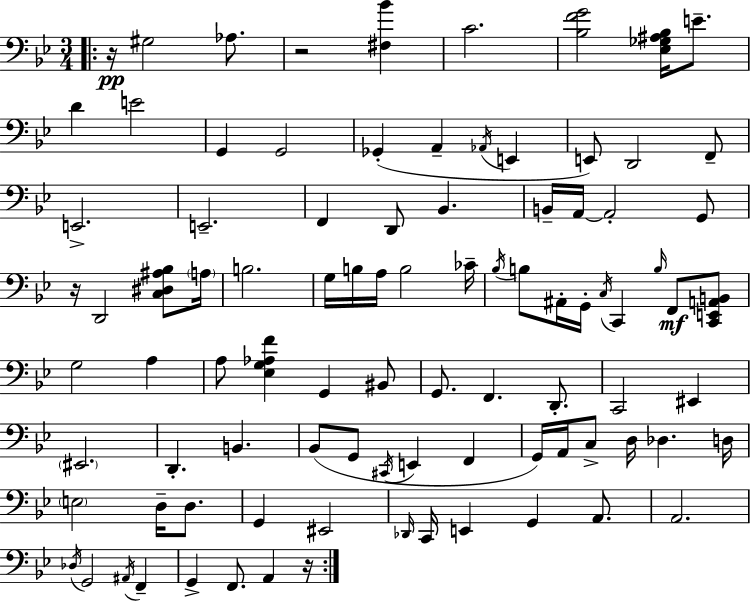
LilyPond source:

{
  \clef bass
  \numericTimeSignature
  \time 3/4
  \key bes \major
  \repeat volta 2 { \bar ".|:" r16\pp gis2 aes8. | r2 <fis bes'>4 | c'2. | <bes f' g'>2 <ees ges ais bes>16 e'8.-- | \break d'4 e'2 | g,4 g,2 | ges,4-.( a,4-- \acciaccatura { aes,16 } e,4 | e,8) d,2 f,8-- | \break e,2.-> | e,2.-- | f,4 d,8 bes,4. | b,16-- a,16~ a,2-. g,8 | \break r16 d,2 <c dis ais bes>8 \parenthesize a16 | b2. | g16 b16 a16 b2 ces'16-- | \acciaccatura { bes16 } b8 ais,16-. g,16-. \acciaccatura { c16 } c,4 \grace { b16 } f,8\mf <c, e, a, b,>8 | \break g2 a4 | a8 <ees g aes f'>4 g,4 bis,8 | g,8. f,4. d,8.-. | c,2 eis,4 | \break \parenthesize eis,2. | d,4.-. b,4. | bes,8( g,8 \acciaccatura { cis,16 } e,4 f,4 | g,16) a,16 c8-> d16 des4. d16 | \break \parenthesize e2 d16-- d8. | g,4 eis,2 | \grace { des,16 } c,16 e,4 g,4 a,8. | a,2. | \break \acciaccatura { des16 } g,2 \acciaccatura { ais,16 } f,4-- | g,4-> f,8. a,4 r16 | }
}